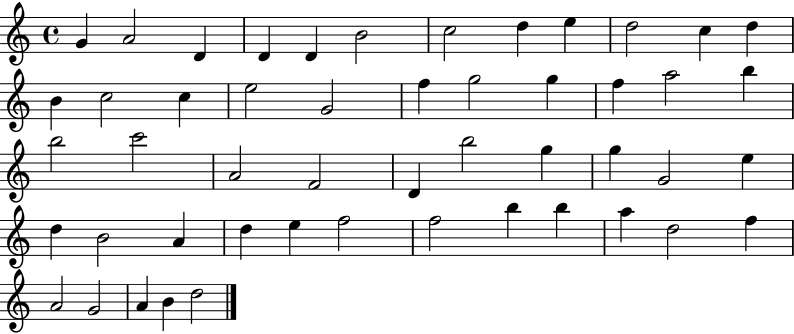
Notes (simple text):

G4/q A4/h D4/q D4/q D4/q B4/h C5/h D5/q E5/q D5/h C5/q D5/q B4/q C5/h C5/q E5/h G4/h F5/q G5/h G5/q F5/q A5/h B5/q B5/h C6/h A4/h F4/h D4/q B5/h G5/q G5/q G4/h E5/q D5/q B4/h A4/q D5/q E5/q F5/h F5/h B5/q B5/q A5/q D5/h F5/q A4/h G4/h A4/q B4/q D5/h